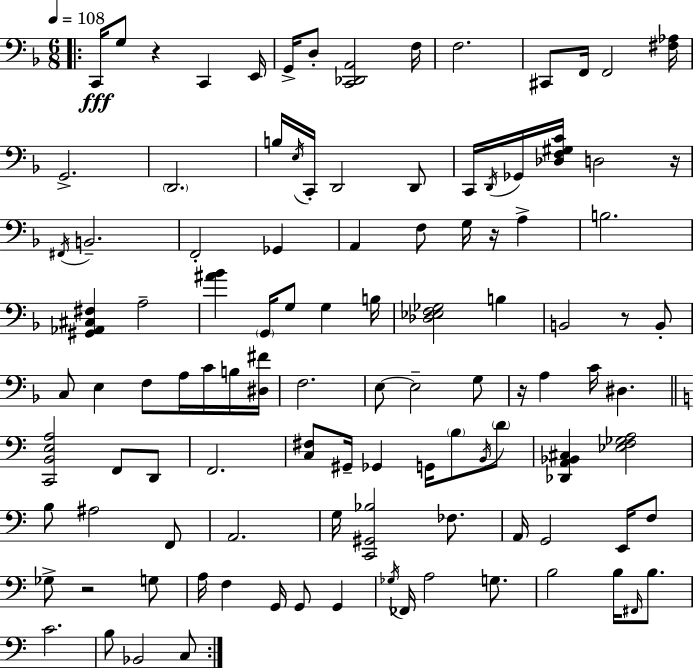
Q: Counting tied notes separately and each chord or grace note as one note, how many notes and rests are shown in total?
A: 108